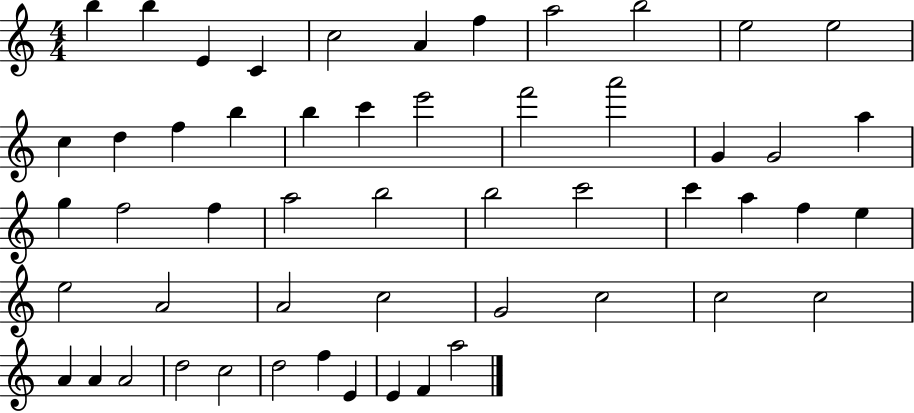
X:1
T:
M:4/4
L:1/8
K:C
b2 b2 E2 C2 | c4 A2 f2 | a4 b4 | e4 e4 |
c2 d2 f2 b2 | b2 c'2 e'4 | f'4 a'4 | G2 G4 a2 |
g2 f4 f2 | a4 b4 | b4 c'4 | c'2 a2 f2 e2 |
e4 A4 | A4 c4 | G4 c4 | c4 c4 |
A2 A2 A4 | d4 c4 | d4 f2 E2 | E2 F2 a4 |]